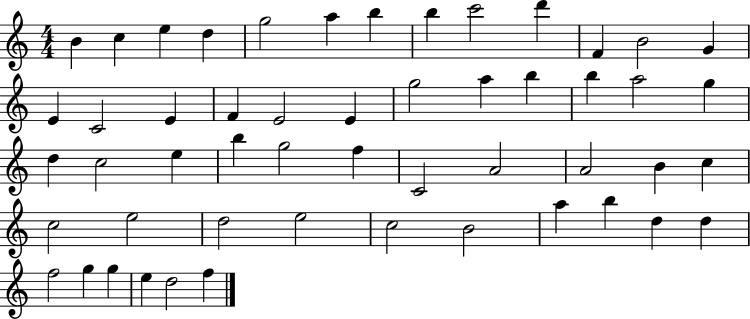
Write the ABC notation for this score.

X:1
T:
M:4/4
L:1/8
K:C
B2 c2 e2 d2 | g4 a2 b2 | b2 c'4 d'2 | F2 B4 G2 |
E2 C4 E2 | F2 E4 E2 | g4 a2 b2 | b2 a4 g2 |
d2 c4 e2 | b2 g4 f2 | C4 A4 | A4 B2 c2 |
c4 e4 | d4 e4 | c4 B4 | a2 b2 d2 d2 |
f4 g2 g2 | e2 d4 f2 |]